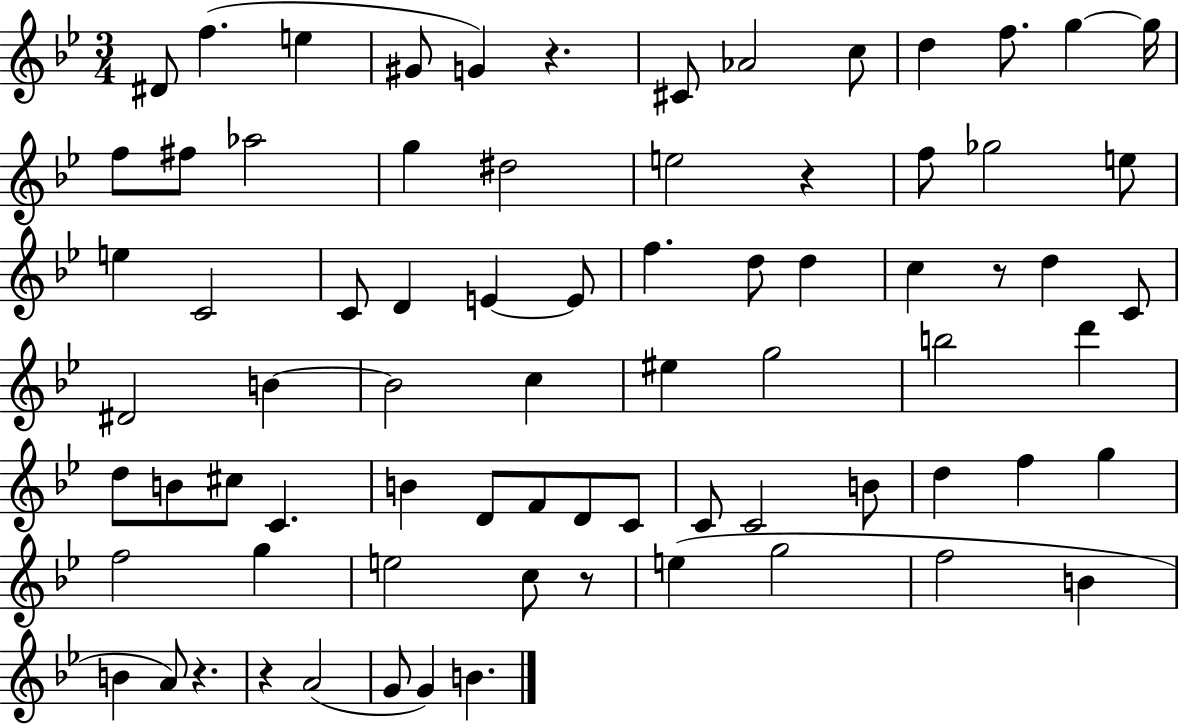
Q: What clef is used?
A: treble